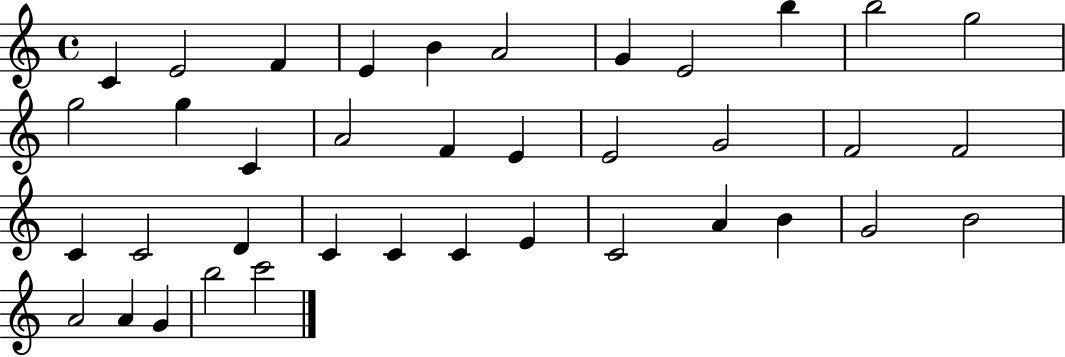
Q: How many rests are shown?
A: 0